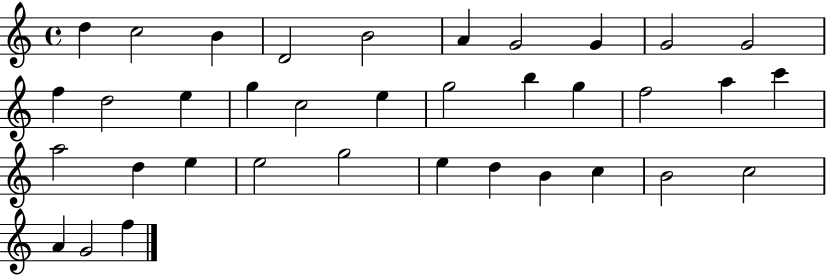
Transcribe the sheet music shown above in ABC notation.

X:1
T:
M:C
L:1/8
K:C
d2 c4 B2 | D4 B4 | A2 G4 G2 | G4 G4 |
f2 d4 e2 | g2 c4 e2 | g4 b2 g2 | f4 a2 c'2 |
a4 d2 e2 | e4 g4 | e2 d2 B2 c2 | B4 c4 |
A2 G4 f2 |]